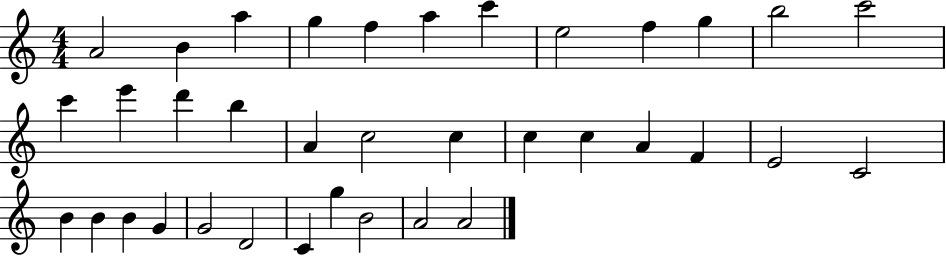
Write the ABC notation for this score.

X:1
T:
M:4/4
L:1/8
K:C
A4 B2 a2 | g2 f2 a2 c'2 | e4 f2 g2 | b4 c'4 |
c'2 e'2 d'2 b2 | A2 c4 c2 | c2 c2 A2 F2 | E4 C4 |
B2 B2 B2 G2 | G4 D4 | C2 g2 B4 | A4 A4 |]